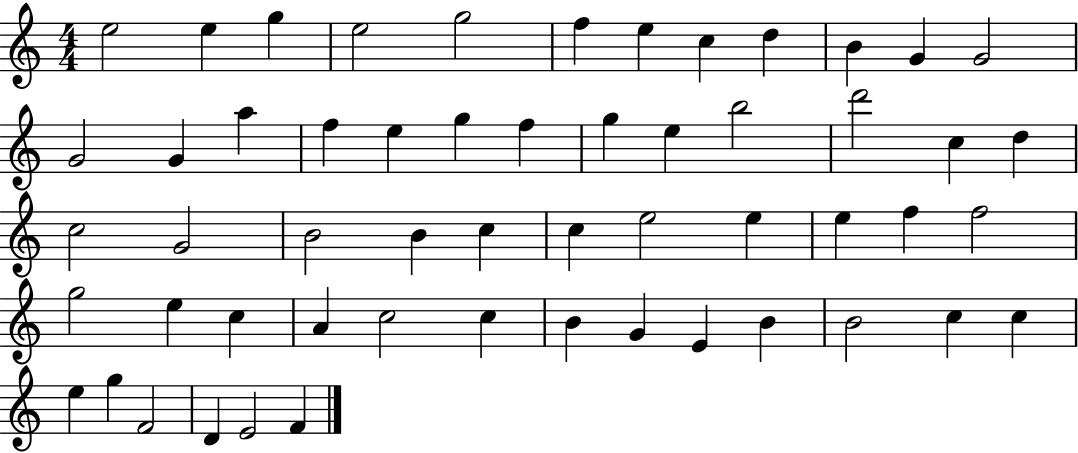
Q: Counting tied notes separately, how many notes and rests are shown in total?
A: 55